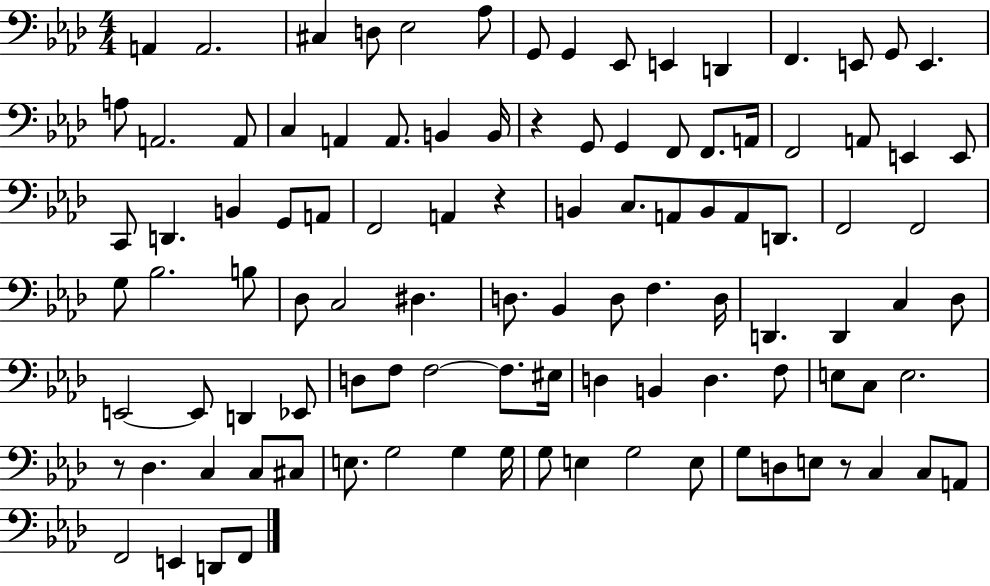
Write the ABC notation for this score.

X:1
T:
M:4/4
L:1/8
K:Ab clef=bass
=A,,2 =A,,6 | ^C,2 =D, E,4 A, | G,, G,,2 E,, =E,,2 =D,,2 | F,,3 =E,, G,, =E,,3 |
=A, =A,,6 =A,, | C,2 =A,,2 =A,,3/2 =B,,2 =B,,/2 | z2 G,, G,,2 F,, F,,3/2 =A,,/2 | F,,4 =A,, =E,,2 =E,, |
C,, =D,,3 =B,,2 G,, =A,, | F,,4 =A,,2 z2 | =B,,2 C,3/2 =A,, =B,, =A,, =D,,3/2 | F,,4 F,,4 |
G, B,6 =B, | D, C,4 ^D,3 | =D,3/2 B,,2 =D, F,3 =D,/2 | =D,,3 =D,,2 C,2 _D, |
=E,,4- =E,, =D,,2 _E,, | =D, F, F,4- F,3/2 ^E,/2 | =D,2 =B,,2 =D,3 F, | =E, C, =E,6 |
z D,3 C,2 C, ^C, | =E,3/2 G,4 G,2 G,/2 | G, =E,2 G,4 =E, | G, =D, =E, z C,2 C, =A,, |
F,,4 =E,,2 =D,, F,, |]